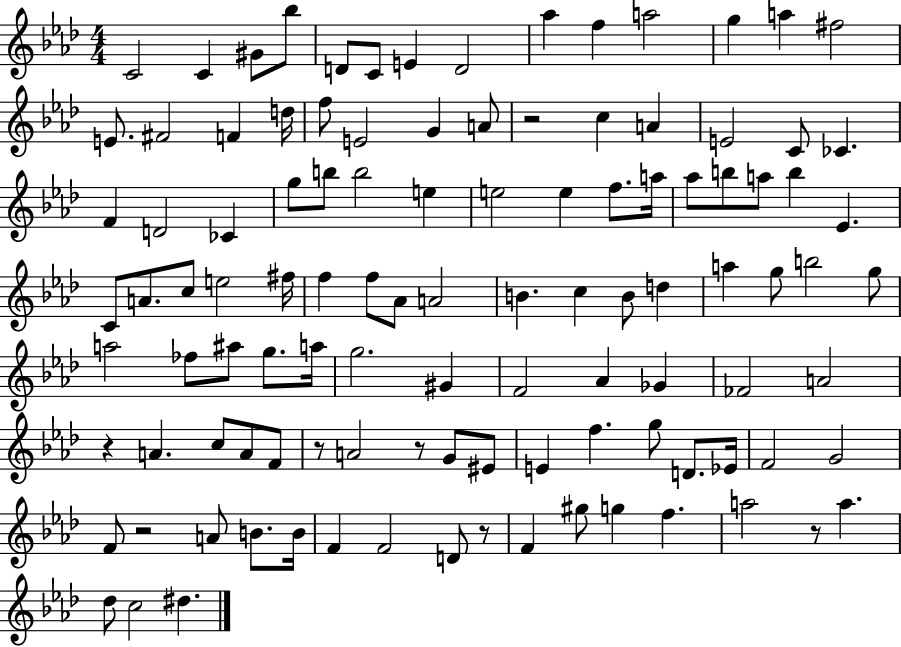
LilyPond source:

{
  \clef treble
  \numericTimeSignature
  \time 4/4
  \key aes \major
  c'2 c'4 gis'8 bes''8 | d'8 c'8 e'4 d'2 | aes''4 f''4 a''2 | g''4 a''4 fis''2 | \break e'8. fis'2 f'4 d''16 | f''8 e'2 g'4 a'8 | r2 c''4 a'4 | e'2 c'8 ces'4. | \break f'4 d'2 ces'4 | g''8 b''8 b''2 e''4 | e''2 e''4 f''8. a''16 | aes''8 b''8 a''8 b''4 ees'4. | \break c'8 a'8. c''8 e''2 fis''16 | f''4 f''8 aes'8 a'2 | b'4. c''4 b'8 d''4 | a''4 g''8 b''2 g''8 | \break a''2 fes''8 ais''8 g''8. a''16 | g''2. gis'4 | f'2 aes'4 ges'4 | fes'2 a'2 | \break r4 a'4. c''8 a'8 f'8 | r8 a'2 r8 g'8 eis'8 | e'4 f''4. g''8 d'8. ees'16 | f'2 g'2 | \break f'8 r2 a'8 b'8. b'16 | f'4 f'2 d'8 r8 | f'4 gis''8 g''4 f''4. | a''2 r8 a''4. | \break des''8 c''2 dis''4. | \bar "|."
}